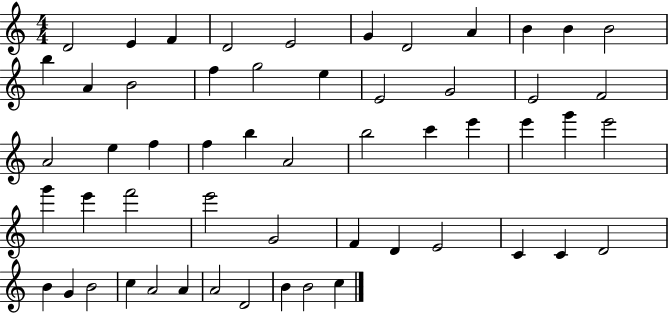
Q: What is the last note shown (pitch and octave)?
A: C5